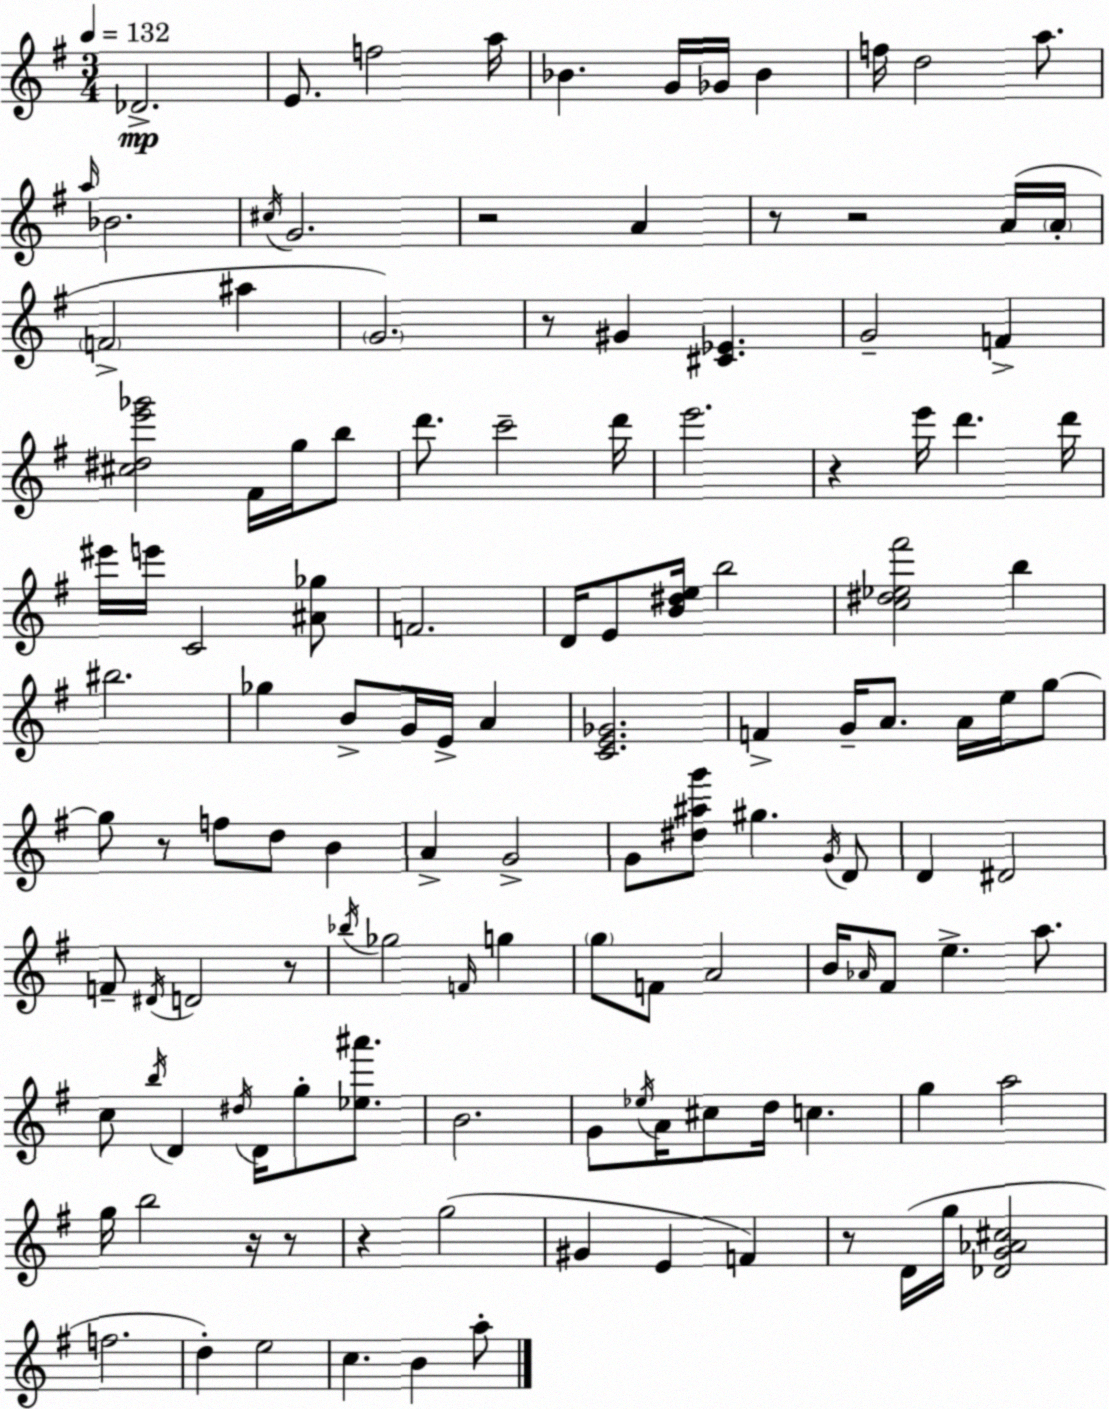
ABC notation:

X:1
T:
M:3/4
L:1/8
Q:1/4=132
K:G
!mp!!accent!_D6 | E3/2 =f4 a/2 | _B3 G/2 _G/2 _B2 | =f/2 d4 a3/2 |
{a/2} _B6 | {/^c/2} G6 | z4 A2 | z z4 (A/2 .A/2 |
!accent!=F4 ^a2 | G6) | z ^G2 [^C_E]3 | !tenuto!G4 !accent!=F2 |
[^c^de'_g']4 F/2 =g/2 b | d'3/2 !tenuto!c'4 d'/2 | e'6 | z2 e'/2 d'3 d'/2 |
^e'/2 =e'/2 C4 [^A_g] | =F6 | D/2 E [B^de]/2 b4 | [c^d_ef']4 b2 |
^b6 | _g2 !accent!B =G/2 !accent!E/2 A2 | [CE_G]6 | !accent!=F2 !tenuto!G/2 A3/2 A/2 e/2 g- |
g z =f d B2 | !accent!A2 !accent!G4 | G [^d^ag'] ^g3 {/=G/2} =D | D2 ^D4 |
!tenuto!=F {/^D/2} =D4 z | {/_b/2} _g4 {=F/2} =g2 | g =F A4 | B/2 {_A/2} F !accent!e3 =a3/2 |
c {/b/2} D2 {/^d/2} =D/2 .g [_e^a']3/2 | B6 | G {/_e/2} A/2 ^c d/2 =c3 | g2 a4 |
g/2 b4 z/2 z | z2 (g4 | ^G2 E2 =F2) | z (D/2 g/2 [_DG_A^c]4 |
=f6 | .d2) e4 | c3 B2 .a |]